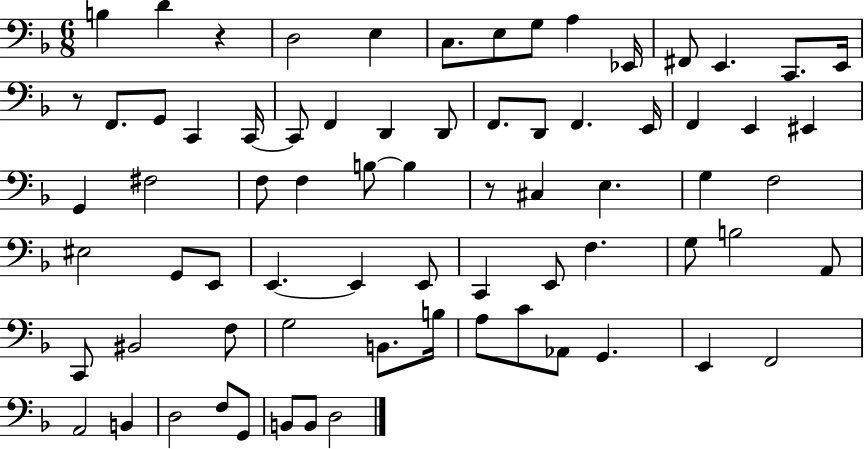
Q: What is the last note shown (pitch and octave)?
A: D3